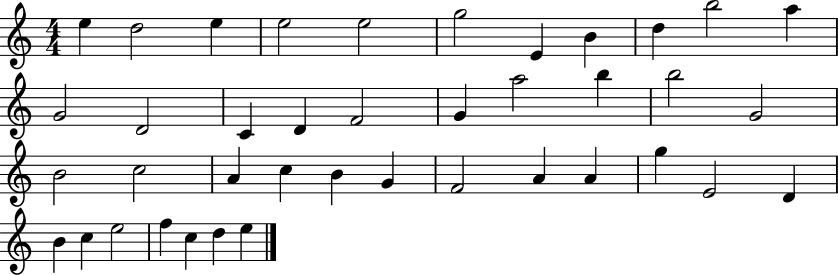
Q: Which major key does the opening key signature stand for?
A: C major